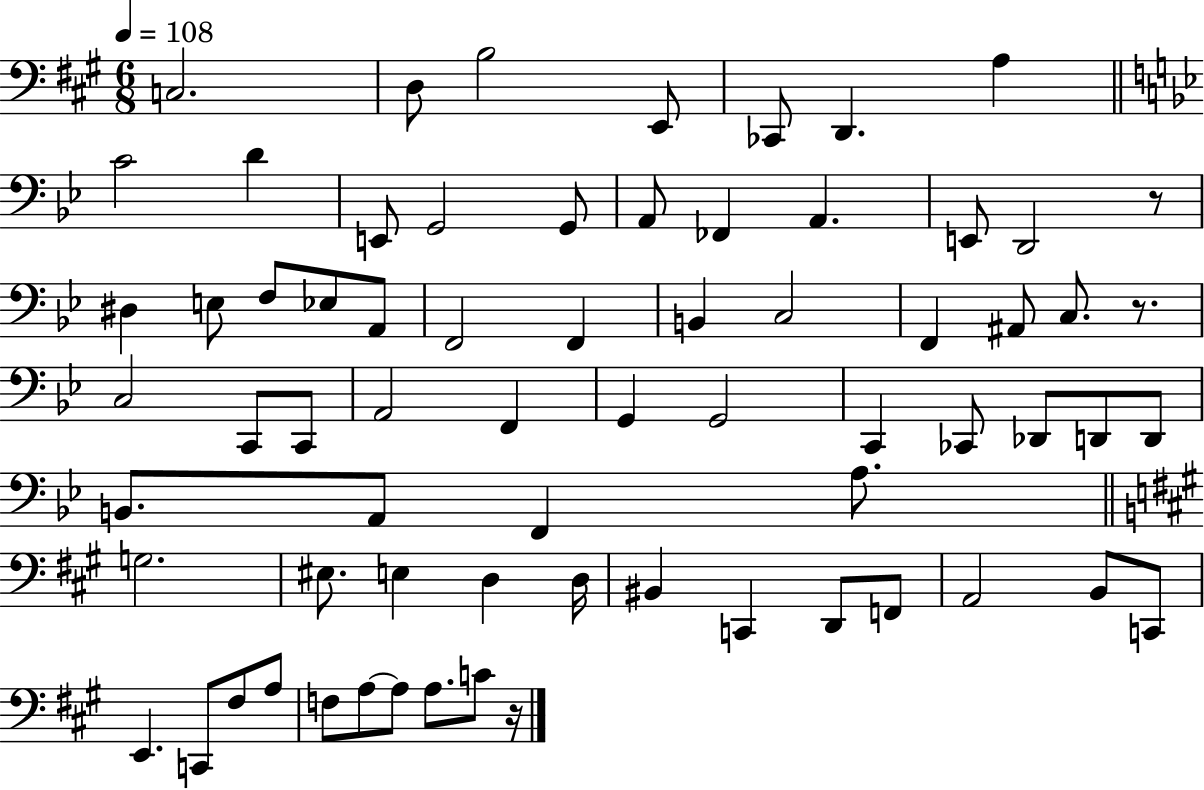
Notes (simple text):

C3/h. D3/e B3/h E2/e Cb2/e D2/q. A3/q C4/h D4/q E2/e G2/h G2/e A2/e Fb2/q A2/q. E2/e D2/h R/e D#3/q E3/e F3/e Eb3/e A2/e F2/h F2/q B2/q C3/h F2/q A#2/e C3/e. R/e. C3/h C2/e C2/e A2/h F2/q G2/q G2/h C2/q Cb2/e Db2/e D2/e D2/e B2/e. A2/e F2/q A3/e. G3/h. E#3/e. E3/q D3/q D3/s B#2/q C2/q D2/e F2/e A2/h B2/e C2/e E2/q. C2/e F#3/e A3/e F3/e A3/e A3/e A3/e. C4/e R/s